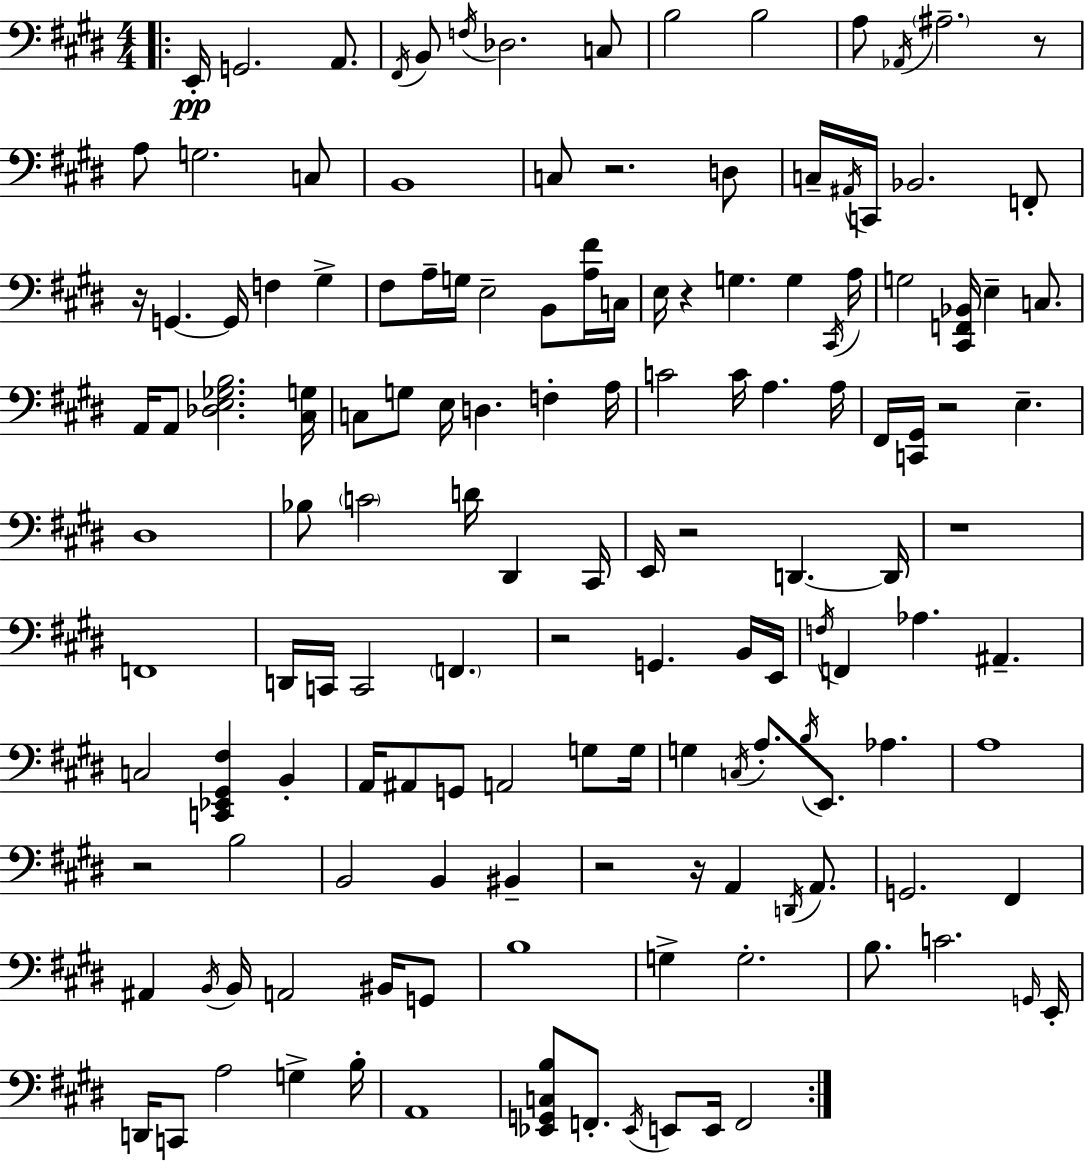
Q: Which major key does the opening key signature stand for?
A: E major